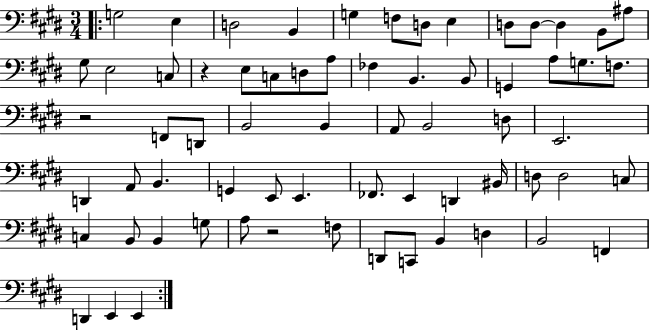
X:1
T:
M:3/4
L:1/8
K:E clef=bass
|: =G,4 E,2 | =D,4 B,,2 | =G,2 =F, =D, E,2 | =D, =D,- =D,2 B,, ^A, |
G, E,4 =C, | z2 E, =C, =D, A, | _F,2 B,,3 B,, | =G,,2 A, =G,3/2 =F,3/2 |
z4 =F,, =D,, | B,,4 B,,2 | A,, B,,4 =D, | E,,6 |
=D,,2 A,, B,,3 | =G,,2 E,, E,,3 | _F,,3/2 E,,2 =D,,2 ^B,,/2 | =D, =D,4 =C, |
=C,2 B,, B,,2 =G, | A, z4 =F, | =D,, =C,, B,,2 =D,2 | B,,4 =F,,2 |
=D,,2 E,,2 E,,2 :|